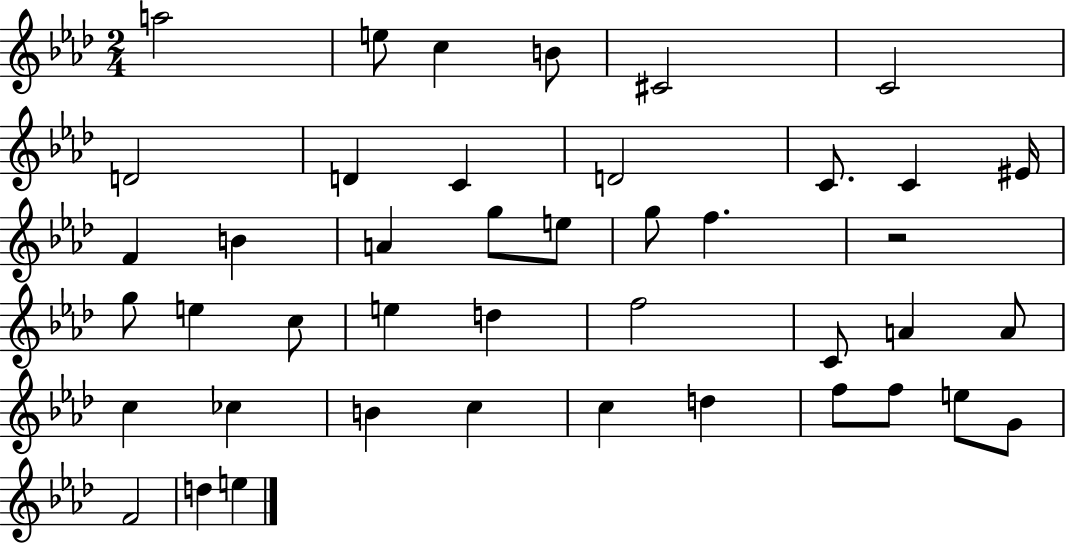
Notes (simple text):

A5/h E5/e C5/q B4/e C#4/h C4/h D4/h D4/q C4/q D4/h C4/e. C4/q E#4/s F4/q B4/q A4/q G5/e E5/e G5/e F5/q. R/h G5/e E5/q C5/e E5/q D5/q F5/h C4/e A4/q A4/e C5/q Cb5/q B4/q C5/q C5/q D5/q F5/e F5/e E5/e G4/e F4/h D5/q E5/q